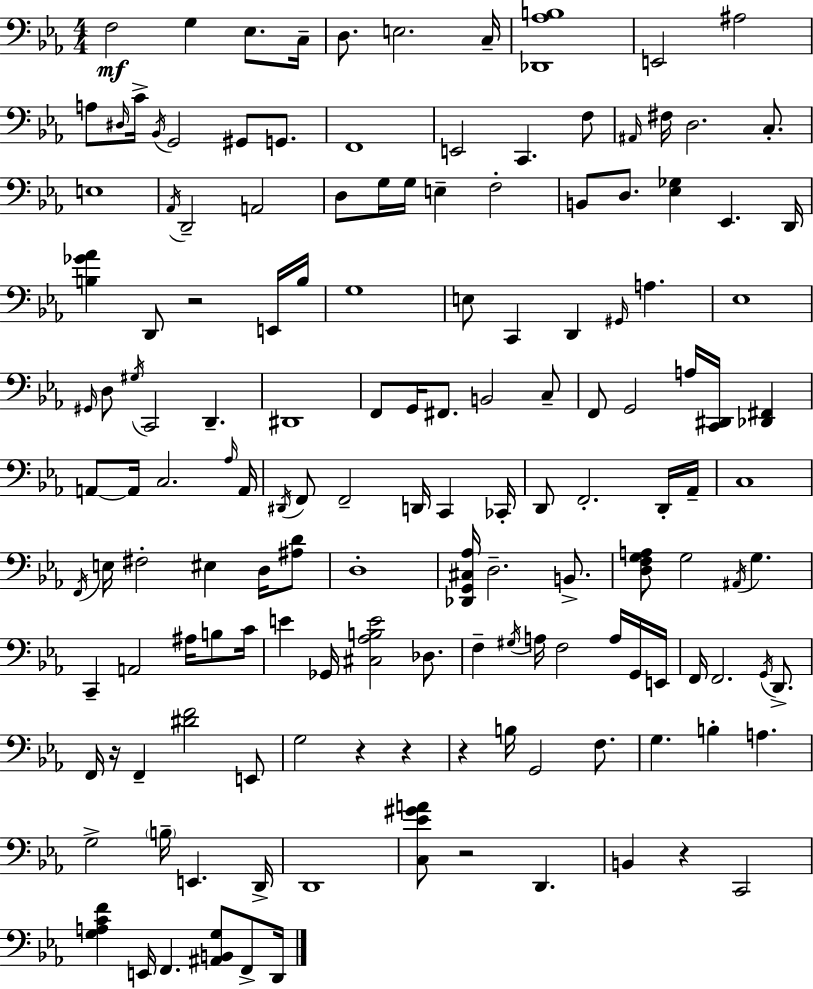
F3/h G3/q Eb3/e. C3/s D3/e. E3/h. C3/s [Db2,Ab3,B3]/w E2/h A#3/h A3/e {D#3/s} C4/s {Bb2/s} G2/h G#2/e G2/e. F2/w E2/h C2/q. F3/e {A#2/s} F#3/s D3/h. C3/e. E3/w {Ab2/s} D2/h A2/h D3/e G3/s G3/s E3/q F3/h B2/e D3/e. [Eb3,Gb3]/q Eb2/q. D2/s [B3,Gb4,Ab4]/q D2/e R/h E2/s B3/s G3/w E3/e C2/q D2/q {G#2/s} A3/q. Eb3/w {G#2/s} D3/e {G#3/s} C2/h D2/q. D#2/w F2/e G2/s F#2/e. B2/h C3/e F2/e G2/h A3/s [C2,D#2]/s [Db2,F#2]/q A2/e A2/s C3/h. {Ab3/s} A2/s {D#2/s} F2/e F2/h D2/s C2/q Cb2/s D2/e F2/h. D2/s Ab2/s C3/w {F2/s} E3/s F#3/h E#3/q D3/s [A#3,D4]/e D3/w [Db2,G2,C#3,Ab3]/s D3/h. B2/e. [D3,F3,G3,A3]/e G3/h {A#2/s} G3/q. C2/q A2/h A#3/s B3/e C4/s E4/q Gb2/s [C#3,Ab3,B3,E4]/h Db3/e. F3/q {G#3/s} A3/s F3/h A3/s G2/s E2/s F2/s F2/h. {G2/s} D2/e. F2/s R/s F2/q [D#4,F4]/h E2/e G3/h R/q R/q R/q B3/s G2/h F3/e. G3/q. B3/q A3/q. G3/h B3/s E2/q. D2/s D2/w [C3,Eb4,G#4,A4]/e R/h D2/q. B2/q R/q C2/h [G3,A3,C4,F4]/q E2/s F2/q. [A#2,B2,G3]/e F2/e D2/s